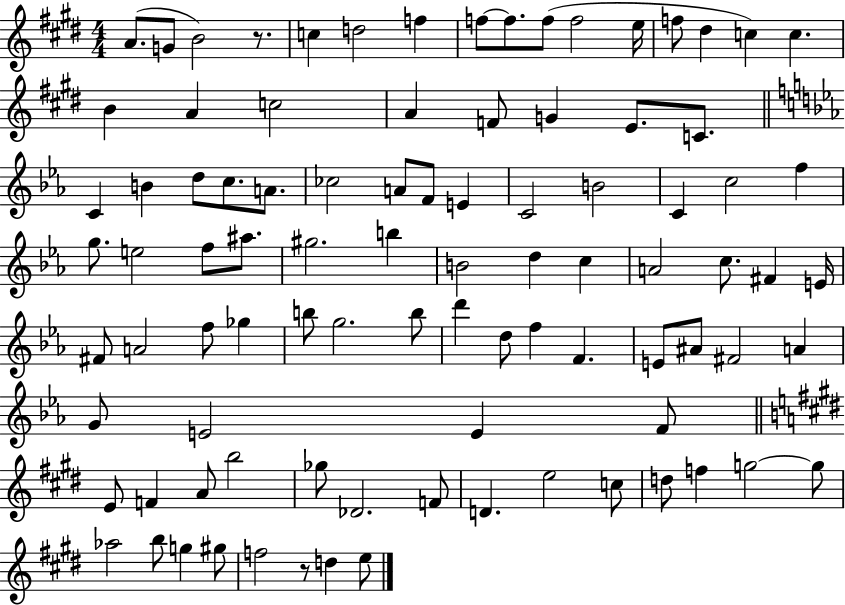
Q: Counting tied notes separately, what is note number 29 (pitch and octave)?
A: Cb5